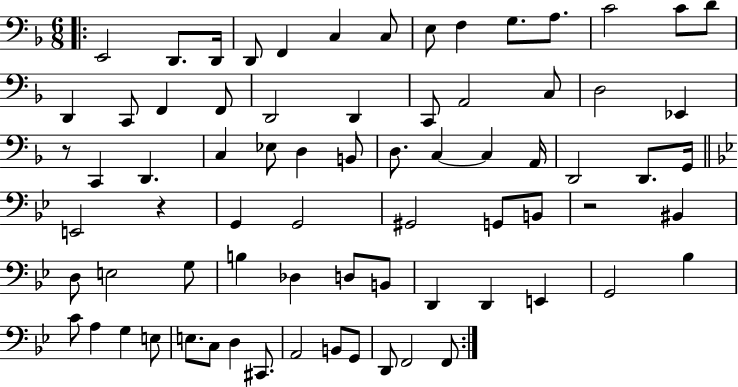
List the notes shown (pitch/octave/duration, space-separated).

E2/h D2/e. D2/s D2/e F2/q C3/q C3/e E3/e F3/q G3/e. A3/e. C4/h C4/e D4/e D2/q C2/e F2/q F2/e D2/h D2/q C2/e A2/h C3/e D3/h Eb2/q R/e C2/q D2/q. C3/q Eb3/e D3/q B2/e D3/e. C3/q C3/q A2/s D2/h D2/e. G2/s E2/h R/q G2/q G2/h G#2/h G2/e B2/e R/h B#2/q D3/e E3/h G3/e B3/q Db3/q D3/e B2/e D2/q D2/q E2/q G2/h Bb3/q C4/e A3/q G3/q E3/e E3/e. C3/e D3/q C#2/e. A2/h B2/e G2/e D2/e F2/h F2/e